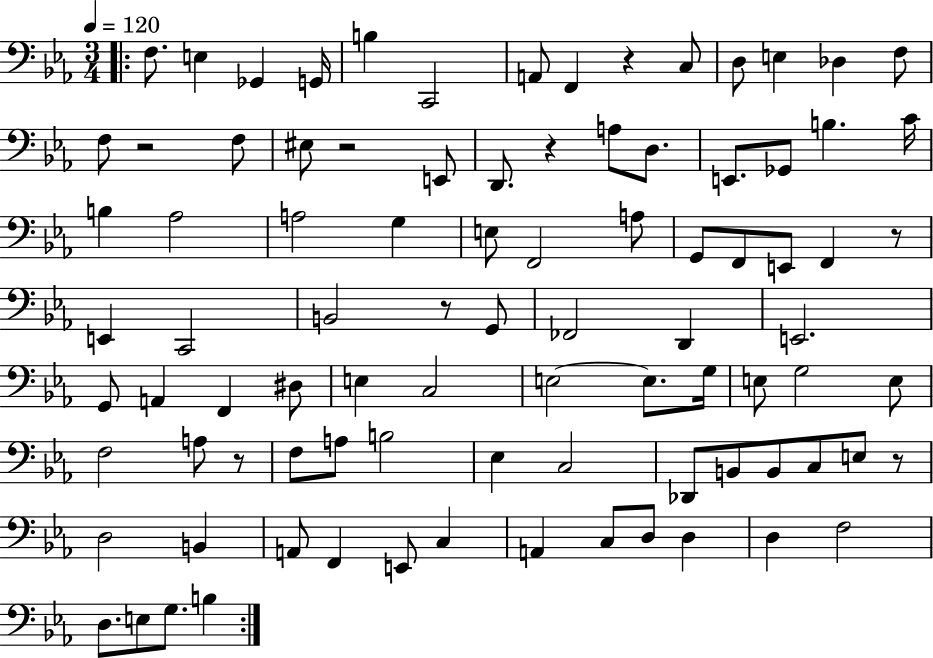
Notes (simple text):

F3/e. E3/q Gb2/q G2/s B3/q C2/h A2/e F2/q R/q C3/e D3/e E3/q Db3/q F3/e F3/e R/h F3/e E#3/e R/h E2/e D2/e. R/q A3/e D3/e. E2/e. Gb2/e B3/q. C4/s B3/q Ab3/h A3/h G3/q E3/e F2/h A3/e G2/e F2/e E2/e F2/q R/e E2/q C2/h B2/h R/e G2/e Fb2/h D2/q E2/h. G2/e A2/q F2/q D#3/e E3/q C3/h E3/h E3/e. G3/s E3/e G3/h E3/e F3/h A3/e R/e F3/e A3/e B3/h Eb3/q C3/h Db2/e B2/e B2/e C3/e E3/e R/e D3/h B2/q A2/e F2/q E2/e C3/q A2/q C3/e D3/e D3/q D3/q F3/h D3/e. E3/e G3/e. B3/q